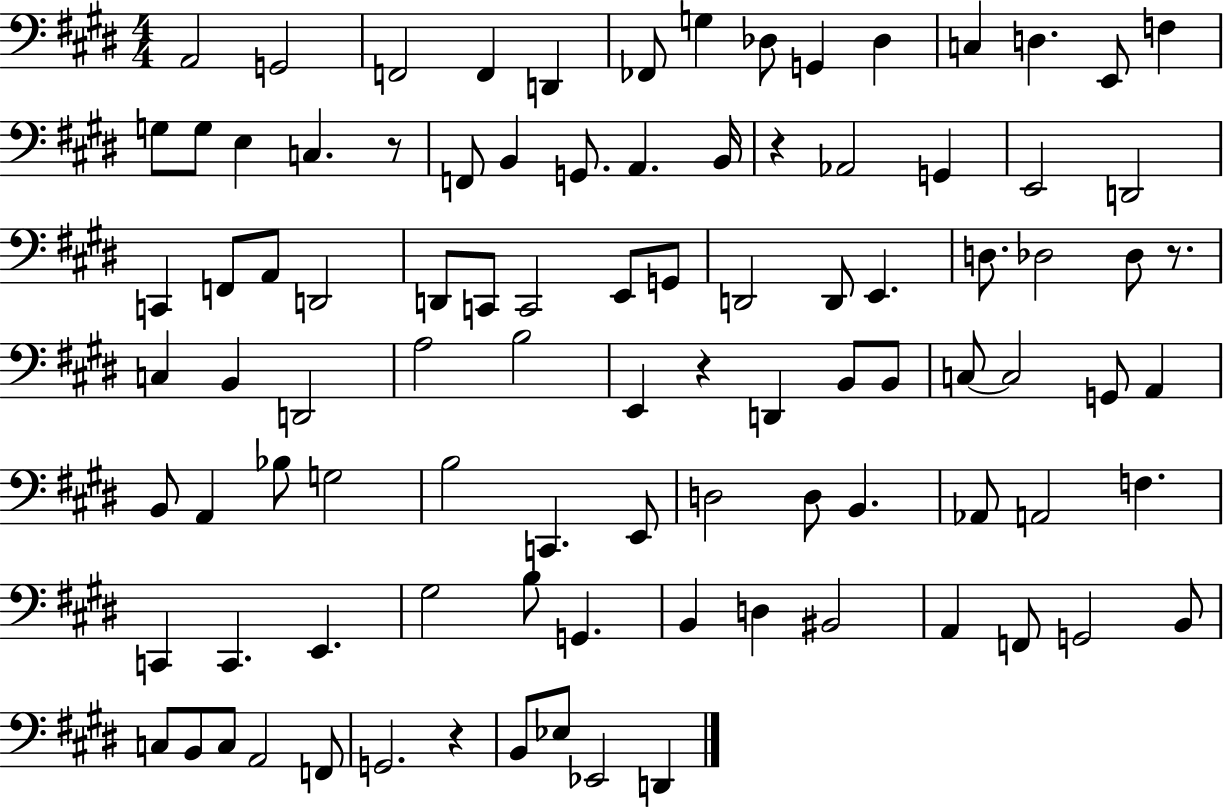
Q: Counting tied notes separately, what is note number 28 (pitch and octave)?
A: C2